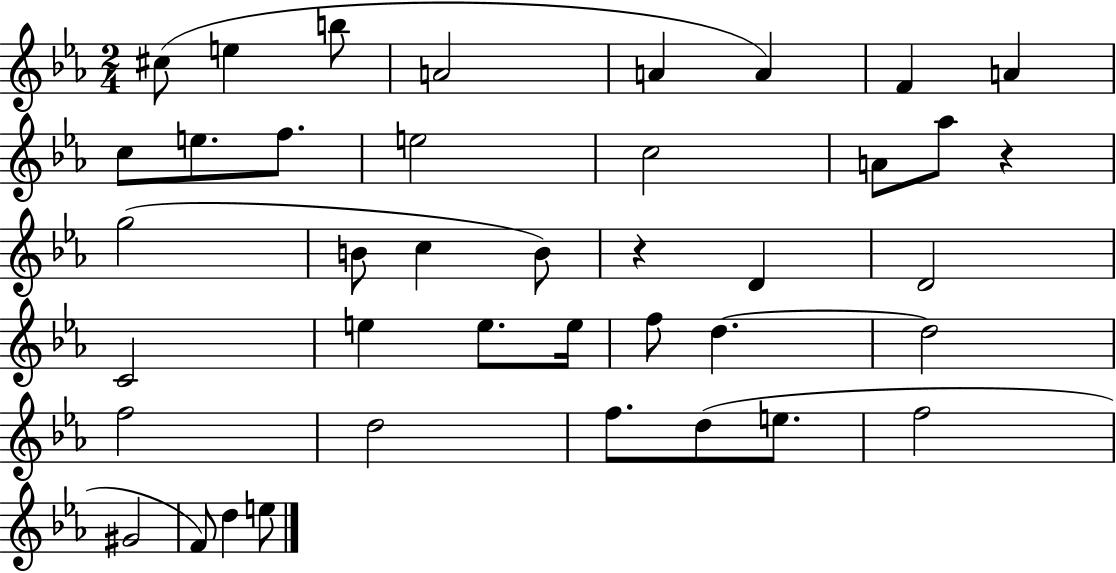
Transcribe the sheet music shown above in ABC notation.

X:1
T:
M:2/4
L:1/8
K:Eb
(^c =e2 =b | =A4 | =A2 =A2) | F2 =A2 |
c =e3/2 f3/2 | =e4 | c4 | =A _a z2 |
(g4 | =B c2 =B) | z2 D2 | D4 |
C4 | =e2 =e3/2 =e/2 | f d3- | d4 |
f4 | d4 | f3/2 (d =e3/2 | f4 |
^G4 | F) d2 =e |]